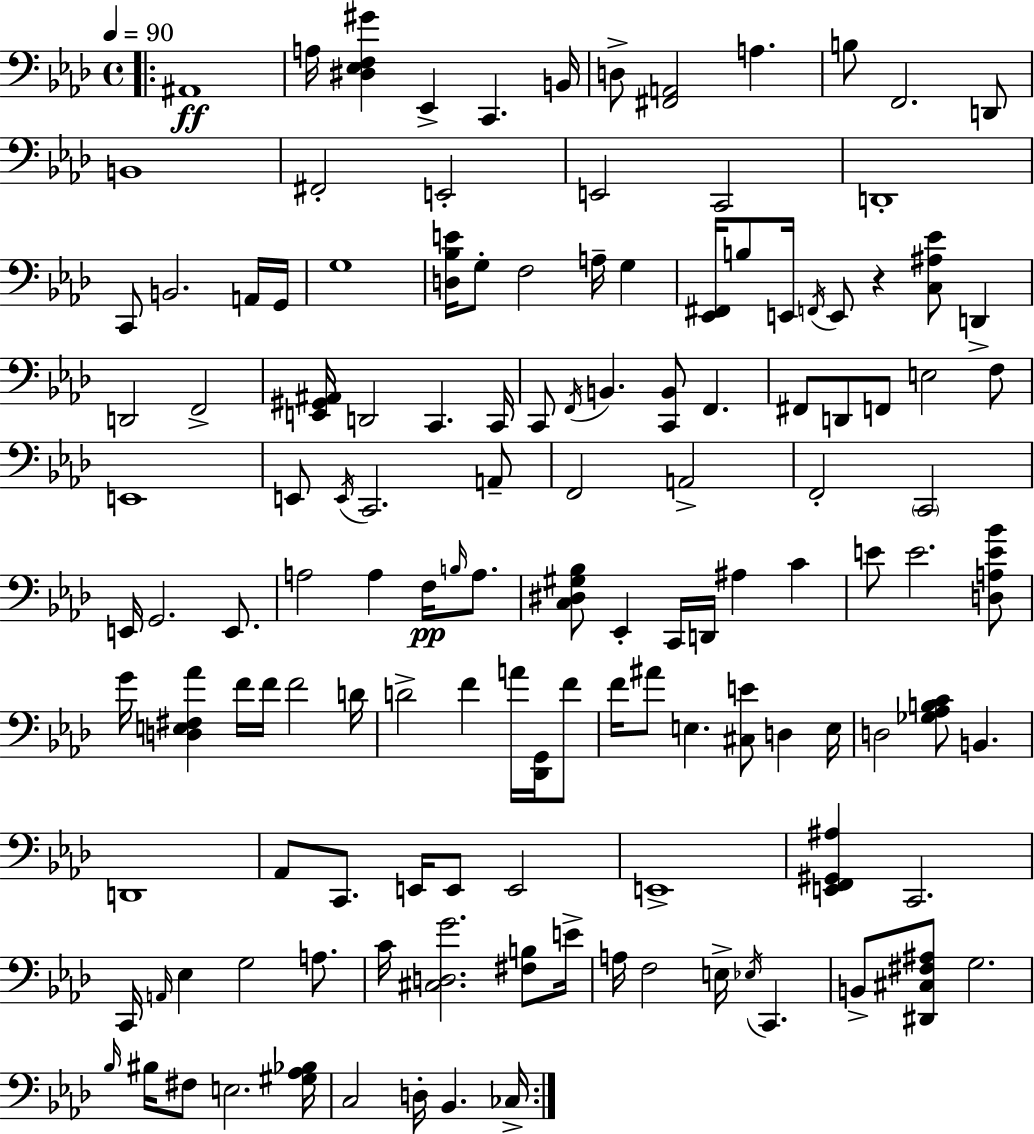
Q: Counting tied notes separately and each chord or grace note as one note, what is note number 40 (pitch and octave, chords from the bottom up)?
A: C2